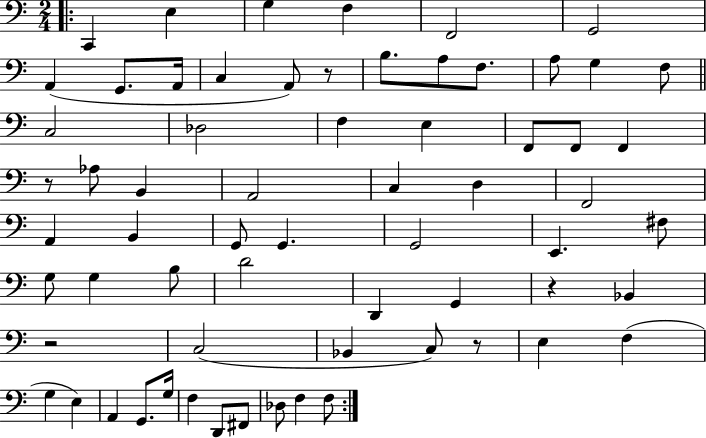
C2/q E3/q G3/q F3/q F2/h G2/h A2/q G2/e. A2/s C3/q A2/e R/e B3/e. A3/e F3/e. A3/e G3/q F3/e C3/h Db3/h F3/q E3/q F2/e F2/e F2/q R/e Ab3/e B2/q A2/h C3/q D3/q F2/h A2/q B2/q G2/e G2/q. G2/h E2/q. F#3/e G3/e G3/q B3/e D4/h D2/q G2/q R/q Bb2/q R/h C3/h Bb2/q C3/e R/e E3/q F3/q G3/q E3/q A2/q G2/e. G3/s F3/q D2/e F#2/e Db3/e F3/q F3/e